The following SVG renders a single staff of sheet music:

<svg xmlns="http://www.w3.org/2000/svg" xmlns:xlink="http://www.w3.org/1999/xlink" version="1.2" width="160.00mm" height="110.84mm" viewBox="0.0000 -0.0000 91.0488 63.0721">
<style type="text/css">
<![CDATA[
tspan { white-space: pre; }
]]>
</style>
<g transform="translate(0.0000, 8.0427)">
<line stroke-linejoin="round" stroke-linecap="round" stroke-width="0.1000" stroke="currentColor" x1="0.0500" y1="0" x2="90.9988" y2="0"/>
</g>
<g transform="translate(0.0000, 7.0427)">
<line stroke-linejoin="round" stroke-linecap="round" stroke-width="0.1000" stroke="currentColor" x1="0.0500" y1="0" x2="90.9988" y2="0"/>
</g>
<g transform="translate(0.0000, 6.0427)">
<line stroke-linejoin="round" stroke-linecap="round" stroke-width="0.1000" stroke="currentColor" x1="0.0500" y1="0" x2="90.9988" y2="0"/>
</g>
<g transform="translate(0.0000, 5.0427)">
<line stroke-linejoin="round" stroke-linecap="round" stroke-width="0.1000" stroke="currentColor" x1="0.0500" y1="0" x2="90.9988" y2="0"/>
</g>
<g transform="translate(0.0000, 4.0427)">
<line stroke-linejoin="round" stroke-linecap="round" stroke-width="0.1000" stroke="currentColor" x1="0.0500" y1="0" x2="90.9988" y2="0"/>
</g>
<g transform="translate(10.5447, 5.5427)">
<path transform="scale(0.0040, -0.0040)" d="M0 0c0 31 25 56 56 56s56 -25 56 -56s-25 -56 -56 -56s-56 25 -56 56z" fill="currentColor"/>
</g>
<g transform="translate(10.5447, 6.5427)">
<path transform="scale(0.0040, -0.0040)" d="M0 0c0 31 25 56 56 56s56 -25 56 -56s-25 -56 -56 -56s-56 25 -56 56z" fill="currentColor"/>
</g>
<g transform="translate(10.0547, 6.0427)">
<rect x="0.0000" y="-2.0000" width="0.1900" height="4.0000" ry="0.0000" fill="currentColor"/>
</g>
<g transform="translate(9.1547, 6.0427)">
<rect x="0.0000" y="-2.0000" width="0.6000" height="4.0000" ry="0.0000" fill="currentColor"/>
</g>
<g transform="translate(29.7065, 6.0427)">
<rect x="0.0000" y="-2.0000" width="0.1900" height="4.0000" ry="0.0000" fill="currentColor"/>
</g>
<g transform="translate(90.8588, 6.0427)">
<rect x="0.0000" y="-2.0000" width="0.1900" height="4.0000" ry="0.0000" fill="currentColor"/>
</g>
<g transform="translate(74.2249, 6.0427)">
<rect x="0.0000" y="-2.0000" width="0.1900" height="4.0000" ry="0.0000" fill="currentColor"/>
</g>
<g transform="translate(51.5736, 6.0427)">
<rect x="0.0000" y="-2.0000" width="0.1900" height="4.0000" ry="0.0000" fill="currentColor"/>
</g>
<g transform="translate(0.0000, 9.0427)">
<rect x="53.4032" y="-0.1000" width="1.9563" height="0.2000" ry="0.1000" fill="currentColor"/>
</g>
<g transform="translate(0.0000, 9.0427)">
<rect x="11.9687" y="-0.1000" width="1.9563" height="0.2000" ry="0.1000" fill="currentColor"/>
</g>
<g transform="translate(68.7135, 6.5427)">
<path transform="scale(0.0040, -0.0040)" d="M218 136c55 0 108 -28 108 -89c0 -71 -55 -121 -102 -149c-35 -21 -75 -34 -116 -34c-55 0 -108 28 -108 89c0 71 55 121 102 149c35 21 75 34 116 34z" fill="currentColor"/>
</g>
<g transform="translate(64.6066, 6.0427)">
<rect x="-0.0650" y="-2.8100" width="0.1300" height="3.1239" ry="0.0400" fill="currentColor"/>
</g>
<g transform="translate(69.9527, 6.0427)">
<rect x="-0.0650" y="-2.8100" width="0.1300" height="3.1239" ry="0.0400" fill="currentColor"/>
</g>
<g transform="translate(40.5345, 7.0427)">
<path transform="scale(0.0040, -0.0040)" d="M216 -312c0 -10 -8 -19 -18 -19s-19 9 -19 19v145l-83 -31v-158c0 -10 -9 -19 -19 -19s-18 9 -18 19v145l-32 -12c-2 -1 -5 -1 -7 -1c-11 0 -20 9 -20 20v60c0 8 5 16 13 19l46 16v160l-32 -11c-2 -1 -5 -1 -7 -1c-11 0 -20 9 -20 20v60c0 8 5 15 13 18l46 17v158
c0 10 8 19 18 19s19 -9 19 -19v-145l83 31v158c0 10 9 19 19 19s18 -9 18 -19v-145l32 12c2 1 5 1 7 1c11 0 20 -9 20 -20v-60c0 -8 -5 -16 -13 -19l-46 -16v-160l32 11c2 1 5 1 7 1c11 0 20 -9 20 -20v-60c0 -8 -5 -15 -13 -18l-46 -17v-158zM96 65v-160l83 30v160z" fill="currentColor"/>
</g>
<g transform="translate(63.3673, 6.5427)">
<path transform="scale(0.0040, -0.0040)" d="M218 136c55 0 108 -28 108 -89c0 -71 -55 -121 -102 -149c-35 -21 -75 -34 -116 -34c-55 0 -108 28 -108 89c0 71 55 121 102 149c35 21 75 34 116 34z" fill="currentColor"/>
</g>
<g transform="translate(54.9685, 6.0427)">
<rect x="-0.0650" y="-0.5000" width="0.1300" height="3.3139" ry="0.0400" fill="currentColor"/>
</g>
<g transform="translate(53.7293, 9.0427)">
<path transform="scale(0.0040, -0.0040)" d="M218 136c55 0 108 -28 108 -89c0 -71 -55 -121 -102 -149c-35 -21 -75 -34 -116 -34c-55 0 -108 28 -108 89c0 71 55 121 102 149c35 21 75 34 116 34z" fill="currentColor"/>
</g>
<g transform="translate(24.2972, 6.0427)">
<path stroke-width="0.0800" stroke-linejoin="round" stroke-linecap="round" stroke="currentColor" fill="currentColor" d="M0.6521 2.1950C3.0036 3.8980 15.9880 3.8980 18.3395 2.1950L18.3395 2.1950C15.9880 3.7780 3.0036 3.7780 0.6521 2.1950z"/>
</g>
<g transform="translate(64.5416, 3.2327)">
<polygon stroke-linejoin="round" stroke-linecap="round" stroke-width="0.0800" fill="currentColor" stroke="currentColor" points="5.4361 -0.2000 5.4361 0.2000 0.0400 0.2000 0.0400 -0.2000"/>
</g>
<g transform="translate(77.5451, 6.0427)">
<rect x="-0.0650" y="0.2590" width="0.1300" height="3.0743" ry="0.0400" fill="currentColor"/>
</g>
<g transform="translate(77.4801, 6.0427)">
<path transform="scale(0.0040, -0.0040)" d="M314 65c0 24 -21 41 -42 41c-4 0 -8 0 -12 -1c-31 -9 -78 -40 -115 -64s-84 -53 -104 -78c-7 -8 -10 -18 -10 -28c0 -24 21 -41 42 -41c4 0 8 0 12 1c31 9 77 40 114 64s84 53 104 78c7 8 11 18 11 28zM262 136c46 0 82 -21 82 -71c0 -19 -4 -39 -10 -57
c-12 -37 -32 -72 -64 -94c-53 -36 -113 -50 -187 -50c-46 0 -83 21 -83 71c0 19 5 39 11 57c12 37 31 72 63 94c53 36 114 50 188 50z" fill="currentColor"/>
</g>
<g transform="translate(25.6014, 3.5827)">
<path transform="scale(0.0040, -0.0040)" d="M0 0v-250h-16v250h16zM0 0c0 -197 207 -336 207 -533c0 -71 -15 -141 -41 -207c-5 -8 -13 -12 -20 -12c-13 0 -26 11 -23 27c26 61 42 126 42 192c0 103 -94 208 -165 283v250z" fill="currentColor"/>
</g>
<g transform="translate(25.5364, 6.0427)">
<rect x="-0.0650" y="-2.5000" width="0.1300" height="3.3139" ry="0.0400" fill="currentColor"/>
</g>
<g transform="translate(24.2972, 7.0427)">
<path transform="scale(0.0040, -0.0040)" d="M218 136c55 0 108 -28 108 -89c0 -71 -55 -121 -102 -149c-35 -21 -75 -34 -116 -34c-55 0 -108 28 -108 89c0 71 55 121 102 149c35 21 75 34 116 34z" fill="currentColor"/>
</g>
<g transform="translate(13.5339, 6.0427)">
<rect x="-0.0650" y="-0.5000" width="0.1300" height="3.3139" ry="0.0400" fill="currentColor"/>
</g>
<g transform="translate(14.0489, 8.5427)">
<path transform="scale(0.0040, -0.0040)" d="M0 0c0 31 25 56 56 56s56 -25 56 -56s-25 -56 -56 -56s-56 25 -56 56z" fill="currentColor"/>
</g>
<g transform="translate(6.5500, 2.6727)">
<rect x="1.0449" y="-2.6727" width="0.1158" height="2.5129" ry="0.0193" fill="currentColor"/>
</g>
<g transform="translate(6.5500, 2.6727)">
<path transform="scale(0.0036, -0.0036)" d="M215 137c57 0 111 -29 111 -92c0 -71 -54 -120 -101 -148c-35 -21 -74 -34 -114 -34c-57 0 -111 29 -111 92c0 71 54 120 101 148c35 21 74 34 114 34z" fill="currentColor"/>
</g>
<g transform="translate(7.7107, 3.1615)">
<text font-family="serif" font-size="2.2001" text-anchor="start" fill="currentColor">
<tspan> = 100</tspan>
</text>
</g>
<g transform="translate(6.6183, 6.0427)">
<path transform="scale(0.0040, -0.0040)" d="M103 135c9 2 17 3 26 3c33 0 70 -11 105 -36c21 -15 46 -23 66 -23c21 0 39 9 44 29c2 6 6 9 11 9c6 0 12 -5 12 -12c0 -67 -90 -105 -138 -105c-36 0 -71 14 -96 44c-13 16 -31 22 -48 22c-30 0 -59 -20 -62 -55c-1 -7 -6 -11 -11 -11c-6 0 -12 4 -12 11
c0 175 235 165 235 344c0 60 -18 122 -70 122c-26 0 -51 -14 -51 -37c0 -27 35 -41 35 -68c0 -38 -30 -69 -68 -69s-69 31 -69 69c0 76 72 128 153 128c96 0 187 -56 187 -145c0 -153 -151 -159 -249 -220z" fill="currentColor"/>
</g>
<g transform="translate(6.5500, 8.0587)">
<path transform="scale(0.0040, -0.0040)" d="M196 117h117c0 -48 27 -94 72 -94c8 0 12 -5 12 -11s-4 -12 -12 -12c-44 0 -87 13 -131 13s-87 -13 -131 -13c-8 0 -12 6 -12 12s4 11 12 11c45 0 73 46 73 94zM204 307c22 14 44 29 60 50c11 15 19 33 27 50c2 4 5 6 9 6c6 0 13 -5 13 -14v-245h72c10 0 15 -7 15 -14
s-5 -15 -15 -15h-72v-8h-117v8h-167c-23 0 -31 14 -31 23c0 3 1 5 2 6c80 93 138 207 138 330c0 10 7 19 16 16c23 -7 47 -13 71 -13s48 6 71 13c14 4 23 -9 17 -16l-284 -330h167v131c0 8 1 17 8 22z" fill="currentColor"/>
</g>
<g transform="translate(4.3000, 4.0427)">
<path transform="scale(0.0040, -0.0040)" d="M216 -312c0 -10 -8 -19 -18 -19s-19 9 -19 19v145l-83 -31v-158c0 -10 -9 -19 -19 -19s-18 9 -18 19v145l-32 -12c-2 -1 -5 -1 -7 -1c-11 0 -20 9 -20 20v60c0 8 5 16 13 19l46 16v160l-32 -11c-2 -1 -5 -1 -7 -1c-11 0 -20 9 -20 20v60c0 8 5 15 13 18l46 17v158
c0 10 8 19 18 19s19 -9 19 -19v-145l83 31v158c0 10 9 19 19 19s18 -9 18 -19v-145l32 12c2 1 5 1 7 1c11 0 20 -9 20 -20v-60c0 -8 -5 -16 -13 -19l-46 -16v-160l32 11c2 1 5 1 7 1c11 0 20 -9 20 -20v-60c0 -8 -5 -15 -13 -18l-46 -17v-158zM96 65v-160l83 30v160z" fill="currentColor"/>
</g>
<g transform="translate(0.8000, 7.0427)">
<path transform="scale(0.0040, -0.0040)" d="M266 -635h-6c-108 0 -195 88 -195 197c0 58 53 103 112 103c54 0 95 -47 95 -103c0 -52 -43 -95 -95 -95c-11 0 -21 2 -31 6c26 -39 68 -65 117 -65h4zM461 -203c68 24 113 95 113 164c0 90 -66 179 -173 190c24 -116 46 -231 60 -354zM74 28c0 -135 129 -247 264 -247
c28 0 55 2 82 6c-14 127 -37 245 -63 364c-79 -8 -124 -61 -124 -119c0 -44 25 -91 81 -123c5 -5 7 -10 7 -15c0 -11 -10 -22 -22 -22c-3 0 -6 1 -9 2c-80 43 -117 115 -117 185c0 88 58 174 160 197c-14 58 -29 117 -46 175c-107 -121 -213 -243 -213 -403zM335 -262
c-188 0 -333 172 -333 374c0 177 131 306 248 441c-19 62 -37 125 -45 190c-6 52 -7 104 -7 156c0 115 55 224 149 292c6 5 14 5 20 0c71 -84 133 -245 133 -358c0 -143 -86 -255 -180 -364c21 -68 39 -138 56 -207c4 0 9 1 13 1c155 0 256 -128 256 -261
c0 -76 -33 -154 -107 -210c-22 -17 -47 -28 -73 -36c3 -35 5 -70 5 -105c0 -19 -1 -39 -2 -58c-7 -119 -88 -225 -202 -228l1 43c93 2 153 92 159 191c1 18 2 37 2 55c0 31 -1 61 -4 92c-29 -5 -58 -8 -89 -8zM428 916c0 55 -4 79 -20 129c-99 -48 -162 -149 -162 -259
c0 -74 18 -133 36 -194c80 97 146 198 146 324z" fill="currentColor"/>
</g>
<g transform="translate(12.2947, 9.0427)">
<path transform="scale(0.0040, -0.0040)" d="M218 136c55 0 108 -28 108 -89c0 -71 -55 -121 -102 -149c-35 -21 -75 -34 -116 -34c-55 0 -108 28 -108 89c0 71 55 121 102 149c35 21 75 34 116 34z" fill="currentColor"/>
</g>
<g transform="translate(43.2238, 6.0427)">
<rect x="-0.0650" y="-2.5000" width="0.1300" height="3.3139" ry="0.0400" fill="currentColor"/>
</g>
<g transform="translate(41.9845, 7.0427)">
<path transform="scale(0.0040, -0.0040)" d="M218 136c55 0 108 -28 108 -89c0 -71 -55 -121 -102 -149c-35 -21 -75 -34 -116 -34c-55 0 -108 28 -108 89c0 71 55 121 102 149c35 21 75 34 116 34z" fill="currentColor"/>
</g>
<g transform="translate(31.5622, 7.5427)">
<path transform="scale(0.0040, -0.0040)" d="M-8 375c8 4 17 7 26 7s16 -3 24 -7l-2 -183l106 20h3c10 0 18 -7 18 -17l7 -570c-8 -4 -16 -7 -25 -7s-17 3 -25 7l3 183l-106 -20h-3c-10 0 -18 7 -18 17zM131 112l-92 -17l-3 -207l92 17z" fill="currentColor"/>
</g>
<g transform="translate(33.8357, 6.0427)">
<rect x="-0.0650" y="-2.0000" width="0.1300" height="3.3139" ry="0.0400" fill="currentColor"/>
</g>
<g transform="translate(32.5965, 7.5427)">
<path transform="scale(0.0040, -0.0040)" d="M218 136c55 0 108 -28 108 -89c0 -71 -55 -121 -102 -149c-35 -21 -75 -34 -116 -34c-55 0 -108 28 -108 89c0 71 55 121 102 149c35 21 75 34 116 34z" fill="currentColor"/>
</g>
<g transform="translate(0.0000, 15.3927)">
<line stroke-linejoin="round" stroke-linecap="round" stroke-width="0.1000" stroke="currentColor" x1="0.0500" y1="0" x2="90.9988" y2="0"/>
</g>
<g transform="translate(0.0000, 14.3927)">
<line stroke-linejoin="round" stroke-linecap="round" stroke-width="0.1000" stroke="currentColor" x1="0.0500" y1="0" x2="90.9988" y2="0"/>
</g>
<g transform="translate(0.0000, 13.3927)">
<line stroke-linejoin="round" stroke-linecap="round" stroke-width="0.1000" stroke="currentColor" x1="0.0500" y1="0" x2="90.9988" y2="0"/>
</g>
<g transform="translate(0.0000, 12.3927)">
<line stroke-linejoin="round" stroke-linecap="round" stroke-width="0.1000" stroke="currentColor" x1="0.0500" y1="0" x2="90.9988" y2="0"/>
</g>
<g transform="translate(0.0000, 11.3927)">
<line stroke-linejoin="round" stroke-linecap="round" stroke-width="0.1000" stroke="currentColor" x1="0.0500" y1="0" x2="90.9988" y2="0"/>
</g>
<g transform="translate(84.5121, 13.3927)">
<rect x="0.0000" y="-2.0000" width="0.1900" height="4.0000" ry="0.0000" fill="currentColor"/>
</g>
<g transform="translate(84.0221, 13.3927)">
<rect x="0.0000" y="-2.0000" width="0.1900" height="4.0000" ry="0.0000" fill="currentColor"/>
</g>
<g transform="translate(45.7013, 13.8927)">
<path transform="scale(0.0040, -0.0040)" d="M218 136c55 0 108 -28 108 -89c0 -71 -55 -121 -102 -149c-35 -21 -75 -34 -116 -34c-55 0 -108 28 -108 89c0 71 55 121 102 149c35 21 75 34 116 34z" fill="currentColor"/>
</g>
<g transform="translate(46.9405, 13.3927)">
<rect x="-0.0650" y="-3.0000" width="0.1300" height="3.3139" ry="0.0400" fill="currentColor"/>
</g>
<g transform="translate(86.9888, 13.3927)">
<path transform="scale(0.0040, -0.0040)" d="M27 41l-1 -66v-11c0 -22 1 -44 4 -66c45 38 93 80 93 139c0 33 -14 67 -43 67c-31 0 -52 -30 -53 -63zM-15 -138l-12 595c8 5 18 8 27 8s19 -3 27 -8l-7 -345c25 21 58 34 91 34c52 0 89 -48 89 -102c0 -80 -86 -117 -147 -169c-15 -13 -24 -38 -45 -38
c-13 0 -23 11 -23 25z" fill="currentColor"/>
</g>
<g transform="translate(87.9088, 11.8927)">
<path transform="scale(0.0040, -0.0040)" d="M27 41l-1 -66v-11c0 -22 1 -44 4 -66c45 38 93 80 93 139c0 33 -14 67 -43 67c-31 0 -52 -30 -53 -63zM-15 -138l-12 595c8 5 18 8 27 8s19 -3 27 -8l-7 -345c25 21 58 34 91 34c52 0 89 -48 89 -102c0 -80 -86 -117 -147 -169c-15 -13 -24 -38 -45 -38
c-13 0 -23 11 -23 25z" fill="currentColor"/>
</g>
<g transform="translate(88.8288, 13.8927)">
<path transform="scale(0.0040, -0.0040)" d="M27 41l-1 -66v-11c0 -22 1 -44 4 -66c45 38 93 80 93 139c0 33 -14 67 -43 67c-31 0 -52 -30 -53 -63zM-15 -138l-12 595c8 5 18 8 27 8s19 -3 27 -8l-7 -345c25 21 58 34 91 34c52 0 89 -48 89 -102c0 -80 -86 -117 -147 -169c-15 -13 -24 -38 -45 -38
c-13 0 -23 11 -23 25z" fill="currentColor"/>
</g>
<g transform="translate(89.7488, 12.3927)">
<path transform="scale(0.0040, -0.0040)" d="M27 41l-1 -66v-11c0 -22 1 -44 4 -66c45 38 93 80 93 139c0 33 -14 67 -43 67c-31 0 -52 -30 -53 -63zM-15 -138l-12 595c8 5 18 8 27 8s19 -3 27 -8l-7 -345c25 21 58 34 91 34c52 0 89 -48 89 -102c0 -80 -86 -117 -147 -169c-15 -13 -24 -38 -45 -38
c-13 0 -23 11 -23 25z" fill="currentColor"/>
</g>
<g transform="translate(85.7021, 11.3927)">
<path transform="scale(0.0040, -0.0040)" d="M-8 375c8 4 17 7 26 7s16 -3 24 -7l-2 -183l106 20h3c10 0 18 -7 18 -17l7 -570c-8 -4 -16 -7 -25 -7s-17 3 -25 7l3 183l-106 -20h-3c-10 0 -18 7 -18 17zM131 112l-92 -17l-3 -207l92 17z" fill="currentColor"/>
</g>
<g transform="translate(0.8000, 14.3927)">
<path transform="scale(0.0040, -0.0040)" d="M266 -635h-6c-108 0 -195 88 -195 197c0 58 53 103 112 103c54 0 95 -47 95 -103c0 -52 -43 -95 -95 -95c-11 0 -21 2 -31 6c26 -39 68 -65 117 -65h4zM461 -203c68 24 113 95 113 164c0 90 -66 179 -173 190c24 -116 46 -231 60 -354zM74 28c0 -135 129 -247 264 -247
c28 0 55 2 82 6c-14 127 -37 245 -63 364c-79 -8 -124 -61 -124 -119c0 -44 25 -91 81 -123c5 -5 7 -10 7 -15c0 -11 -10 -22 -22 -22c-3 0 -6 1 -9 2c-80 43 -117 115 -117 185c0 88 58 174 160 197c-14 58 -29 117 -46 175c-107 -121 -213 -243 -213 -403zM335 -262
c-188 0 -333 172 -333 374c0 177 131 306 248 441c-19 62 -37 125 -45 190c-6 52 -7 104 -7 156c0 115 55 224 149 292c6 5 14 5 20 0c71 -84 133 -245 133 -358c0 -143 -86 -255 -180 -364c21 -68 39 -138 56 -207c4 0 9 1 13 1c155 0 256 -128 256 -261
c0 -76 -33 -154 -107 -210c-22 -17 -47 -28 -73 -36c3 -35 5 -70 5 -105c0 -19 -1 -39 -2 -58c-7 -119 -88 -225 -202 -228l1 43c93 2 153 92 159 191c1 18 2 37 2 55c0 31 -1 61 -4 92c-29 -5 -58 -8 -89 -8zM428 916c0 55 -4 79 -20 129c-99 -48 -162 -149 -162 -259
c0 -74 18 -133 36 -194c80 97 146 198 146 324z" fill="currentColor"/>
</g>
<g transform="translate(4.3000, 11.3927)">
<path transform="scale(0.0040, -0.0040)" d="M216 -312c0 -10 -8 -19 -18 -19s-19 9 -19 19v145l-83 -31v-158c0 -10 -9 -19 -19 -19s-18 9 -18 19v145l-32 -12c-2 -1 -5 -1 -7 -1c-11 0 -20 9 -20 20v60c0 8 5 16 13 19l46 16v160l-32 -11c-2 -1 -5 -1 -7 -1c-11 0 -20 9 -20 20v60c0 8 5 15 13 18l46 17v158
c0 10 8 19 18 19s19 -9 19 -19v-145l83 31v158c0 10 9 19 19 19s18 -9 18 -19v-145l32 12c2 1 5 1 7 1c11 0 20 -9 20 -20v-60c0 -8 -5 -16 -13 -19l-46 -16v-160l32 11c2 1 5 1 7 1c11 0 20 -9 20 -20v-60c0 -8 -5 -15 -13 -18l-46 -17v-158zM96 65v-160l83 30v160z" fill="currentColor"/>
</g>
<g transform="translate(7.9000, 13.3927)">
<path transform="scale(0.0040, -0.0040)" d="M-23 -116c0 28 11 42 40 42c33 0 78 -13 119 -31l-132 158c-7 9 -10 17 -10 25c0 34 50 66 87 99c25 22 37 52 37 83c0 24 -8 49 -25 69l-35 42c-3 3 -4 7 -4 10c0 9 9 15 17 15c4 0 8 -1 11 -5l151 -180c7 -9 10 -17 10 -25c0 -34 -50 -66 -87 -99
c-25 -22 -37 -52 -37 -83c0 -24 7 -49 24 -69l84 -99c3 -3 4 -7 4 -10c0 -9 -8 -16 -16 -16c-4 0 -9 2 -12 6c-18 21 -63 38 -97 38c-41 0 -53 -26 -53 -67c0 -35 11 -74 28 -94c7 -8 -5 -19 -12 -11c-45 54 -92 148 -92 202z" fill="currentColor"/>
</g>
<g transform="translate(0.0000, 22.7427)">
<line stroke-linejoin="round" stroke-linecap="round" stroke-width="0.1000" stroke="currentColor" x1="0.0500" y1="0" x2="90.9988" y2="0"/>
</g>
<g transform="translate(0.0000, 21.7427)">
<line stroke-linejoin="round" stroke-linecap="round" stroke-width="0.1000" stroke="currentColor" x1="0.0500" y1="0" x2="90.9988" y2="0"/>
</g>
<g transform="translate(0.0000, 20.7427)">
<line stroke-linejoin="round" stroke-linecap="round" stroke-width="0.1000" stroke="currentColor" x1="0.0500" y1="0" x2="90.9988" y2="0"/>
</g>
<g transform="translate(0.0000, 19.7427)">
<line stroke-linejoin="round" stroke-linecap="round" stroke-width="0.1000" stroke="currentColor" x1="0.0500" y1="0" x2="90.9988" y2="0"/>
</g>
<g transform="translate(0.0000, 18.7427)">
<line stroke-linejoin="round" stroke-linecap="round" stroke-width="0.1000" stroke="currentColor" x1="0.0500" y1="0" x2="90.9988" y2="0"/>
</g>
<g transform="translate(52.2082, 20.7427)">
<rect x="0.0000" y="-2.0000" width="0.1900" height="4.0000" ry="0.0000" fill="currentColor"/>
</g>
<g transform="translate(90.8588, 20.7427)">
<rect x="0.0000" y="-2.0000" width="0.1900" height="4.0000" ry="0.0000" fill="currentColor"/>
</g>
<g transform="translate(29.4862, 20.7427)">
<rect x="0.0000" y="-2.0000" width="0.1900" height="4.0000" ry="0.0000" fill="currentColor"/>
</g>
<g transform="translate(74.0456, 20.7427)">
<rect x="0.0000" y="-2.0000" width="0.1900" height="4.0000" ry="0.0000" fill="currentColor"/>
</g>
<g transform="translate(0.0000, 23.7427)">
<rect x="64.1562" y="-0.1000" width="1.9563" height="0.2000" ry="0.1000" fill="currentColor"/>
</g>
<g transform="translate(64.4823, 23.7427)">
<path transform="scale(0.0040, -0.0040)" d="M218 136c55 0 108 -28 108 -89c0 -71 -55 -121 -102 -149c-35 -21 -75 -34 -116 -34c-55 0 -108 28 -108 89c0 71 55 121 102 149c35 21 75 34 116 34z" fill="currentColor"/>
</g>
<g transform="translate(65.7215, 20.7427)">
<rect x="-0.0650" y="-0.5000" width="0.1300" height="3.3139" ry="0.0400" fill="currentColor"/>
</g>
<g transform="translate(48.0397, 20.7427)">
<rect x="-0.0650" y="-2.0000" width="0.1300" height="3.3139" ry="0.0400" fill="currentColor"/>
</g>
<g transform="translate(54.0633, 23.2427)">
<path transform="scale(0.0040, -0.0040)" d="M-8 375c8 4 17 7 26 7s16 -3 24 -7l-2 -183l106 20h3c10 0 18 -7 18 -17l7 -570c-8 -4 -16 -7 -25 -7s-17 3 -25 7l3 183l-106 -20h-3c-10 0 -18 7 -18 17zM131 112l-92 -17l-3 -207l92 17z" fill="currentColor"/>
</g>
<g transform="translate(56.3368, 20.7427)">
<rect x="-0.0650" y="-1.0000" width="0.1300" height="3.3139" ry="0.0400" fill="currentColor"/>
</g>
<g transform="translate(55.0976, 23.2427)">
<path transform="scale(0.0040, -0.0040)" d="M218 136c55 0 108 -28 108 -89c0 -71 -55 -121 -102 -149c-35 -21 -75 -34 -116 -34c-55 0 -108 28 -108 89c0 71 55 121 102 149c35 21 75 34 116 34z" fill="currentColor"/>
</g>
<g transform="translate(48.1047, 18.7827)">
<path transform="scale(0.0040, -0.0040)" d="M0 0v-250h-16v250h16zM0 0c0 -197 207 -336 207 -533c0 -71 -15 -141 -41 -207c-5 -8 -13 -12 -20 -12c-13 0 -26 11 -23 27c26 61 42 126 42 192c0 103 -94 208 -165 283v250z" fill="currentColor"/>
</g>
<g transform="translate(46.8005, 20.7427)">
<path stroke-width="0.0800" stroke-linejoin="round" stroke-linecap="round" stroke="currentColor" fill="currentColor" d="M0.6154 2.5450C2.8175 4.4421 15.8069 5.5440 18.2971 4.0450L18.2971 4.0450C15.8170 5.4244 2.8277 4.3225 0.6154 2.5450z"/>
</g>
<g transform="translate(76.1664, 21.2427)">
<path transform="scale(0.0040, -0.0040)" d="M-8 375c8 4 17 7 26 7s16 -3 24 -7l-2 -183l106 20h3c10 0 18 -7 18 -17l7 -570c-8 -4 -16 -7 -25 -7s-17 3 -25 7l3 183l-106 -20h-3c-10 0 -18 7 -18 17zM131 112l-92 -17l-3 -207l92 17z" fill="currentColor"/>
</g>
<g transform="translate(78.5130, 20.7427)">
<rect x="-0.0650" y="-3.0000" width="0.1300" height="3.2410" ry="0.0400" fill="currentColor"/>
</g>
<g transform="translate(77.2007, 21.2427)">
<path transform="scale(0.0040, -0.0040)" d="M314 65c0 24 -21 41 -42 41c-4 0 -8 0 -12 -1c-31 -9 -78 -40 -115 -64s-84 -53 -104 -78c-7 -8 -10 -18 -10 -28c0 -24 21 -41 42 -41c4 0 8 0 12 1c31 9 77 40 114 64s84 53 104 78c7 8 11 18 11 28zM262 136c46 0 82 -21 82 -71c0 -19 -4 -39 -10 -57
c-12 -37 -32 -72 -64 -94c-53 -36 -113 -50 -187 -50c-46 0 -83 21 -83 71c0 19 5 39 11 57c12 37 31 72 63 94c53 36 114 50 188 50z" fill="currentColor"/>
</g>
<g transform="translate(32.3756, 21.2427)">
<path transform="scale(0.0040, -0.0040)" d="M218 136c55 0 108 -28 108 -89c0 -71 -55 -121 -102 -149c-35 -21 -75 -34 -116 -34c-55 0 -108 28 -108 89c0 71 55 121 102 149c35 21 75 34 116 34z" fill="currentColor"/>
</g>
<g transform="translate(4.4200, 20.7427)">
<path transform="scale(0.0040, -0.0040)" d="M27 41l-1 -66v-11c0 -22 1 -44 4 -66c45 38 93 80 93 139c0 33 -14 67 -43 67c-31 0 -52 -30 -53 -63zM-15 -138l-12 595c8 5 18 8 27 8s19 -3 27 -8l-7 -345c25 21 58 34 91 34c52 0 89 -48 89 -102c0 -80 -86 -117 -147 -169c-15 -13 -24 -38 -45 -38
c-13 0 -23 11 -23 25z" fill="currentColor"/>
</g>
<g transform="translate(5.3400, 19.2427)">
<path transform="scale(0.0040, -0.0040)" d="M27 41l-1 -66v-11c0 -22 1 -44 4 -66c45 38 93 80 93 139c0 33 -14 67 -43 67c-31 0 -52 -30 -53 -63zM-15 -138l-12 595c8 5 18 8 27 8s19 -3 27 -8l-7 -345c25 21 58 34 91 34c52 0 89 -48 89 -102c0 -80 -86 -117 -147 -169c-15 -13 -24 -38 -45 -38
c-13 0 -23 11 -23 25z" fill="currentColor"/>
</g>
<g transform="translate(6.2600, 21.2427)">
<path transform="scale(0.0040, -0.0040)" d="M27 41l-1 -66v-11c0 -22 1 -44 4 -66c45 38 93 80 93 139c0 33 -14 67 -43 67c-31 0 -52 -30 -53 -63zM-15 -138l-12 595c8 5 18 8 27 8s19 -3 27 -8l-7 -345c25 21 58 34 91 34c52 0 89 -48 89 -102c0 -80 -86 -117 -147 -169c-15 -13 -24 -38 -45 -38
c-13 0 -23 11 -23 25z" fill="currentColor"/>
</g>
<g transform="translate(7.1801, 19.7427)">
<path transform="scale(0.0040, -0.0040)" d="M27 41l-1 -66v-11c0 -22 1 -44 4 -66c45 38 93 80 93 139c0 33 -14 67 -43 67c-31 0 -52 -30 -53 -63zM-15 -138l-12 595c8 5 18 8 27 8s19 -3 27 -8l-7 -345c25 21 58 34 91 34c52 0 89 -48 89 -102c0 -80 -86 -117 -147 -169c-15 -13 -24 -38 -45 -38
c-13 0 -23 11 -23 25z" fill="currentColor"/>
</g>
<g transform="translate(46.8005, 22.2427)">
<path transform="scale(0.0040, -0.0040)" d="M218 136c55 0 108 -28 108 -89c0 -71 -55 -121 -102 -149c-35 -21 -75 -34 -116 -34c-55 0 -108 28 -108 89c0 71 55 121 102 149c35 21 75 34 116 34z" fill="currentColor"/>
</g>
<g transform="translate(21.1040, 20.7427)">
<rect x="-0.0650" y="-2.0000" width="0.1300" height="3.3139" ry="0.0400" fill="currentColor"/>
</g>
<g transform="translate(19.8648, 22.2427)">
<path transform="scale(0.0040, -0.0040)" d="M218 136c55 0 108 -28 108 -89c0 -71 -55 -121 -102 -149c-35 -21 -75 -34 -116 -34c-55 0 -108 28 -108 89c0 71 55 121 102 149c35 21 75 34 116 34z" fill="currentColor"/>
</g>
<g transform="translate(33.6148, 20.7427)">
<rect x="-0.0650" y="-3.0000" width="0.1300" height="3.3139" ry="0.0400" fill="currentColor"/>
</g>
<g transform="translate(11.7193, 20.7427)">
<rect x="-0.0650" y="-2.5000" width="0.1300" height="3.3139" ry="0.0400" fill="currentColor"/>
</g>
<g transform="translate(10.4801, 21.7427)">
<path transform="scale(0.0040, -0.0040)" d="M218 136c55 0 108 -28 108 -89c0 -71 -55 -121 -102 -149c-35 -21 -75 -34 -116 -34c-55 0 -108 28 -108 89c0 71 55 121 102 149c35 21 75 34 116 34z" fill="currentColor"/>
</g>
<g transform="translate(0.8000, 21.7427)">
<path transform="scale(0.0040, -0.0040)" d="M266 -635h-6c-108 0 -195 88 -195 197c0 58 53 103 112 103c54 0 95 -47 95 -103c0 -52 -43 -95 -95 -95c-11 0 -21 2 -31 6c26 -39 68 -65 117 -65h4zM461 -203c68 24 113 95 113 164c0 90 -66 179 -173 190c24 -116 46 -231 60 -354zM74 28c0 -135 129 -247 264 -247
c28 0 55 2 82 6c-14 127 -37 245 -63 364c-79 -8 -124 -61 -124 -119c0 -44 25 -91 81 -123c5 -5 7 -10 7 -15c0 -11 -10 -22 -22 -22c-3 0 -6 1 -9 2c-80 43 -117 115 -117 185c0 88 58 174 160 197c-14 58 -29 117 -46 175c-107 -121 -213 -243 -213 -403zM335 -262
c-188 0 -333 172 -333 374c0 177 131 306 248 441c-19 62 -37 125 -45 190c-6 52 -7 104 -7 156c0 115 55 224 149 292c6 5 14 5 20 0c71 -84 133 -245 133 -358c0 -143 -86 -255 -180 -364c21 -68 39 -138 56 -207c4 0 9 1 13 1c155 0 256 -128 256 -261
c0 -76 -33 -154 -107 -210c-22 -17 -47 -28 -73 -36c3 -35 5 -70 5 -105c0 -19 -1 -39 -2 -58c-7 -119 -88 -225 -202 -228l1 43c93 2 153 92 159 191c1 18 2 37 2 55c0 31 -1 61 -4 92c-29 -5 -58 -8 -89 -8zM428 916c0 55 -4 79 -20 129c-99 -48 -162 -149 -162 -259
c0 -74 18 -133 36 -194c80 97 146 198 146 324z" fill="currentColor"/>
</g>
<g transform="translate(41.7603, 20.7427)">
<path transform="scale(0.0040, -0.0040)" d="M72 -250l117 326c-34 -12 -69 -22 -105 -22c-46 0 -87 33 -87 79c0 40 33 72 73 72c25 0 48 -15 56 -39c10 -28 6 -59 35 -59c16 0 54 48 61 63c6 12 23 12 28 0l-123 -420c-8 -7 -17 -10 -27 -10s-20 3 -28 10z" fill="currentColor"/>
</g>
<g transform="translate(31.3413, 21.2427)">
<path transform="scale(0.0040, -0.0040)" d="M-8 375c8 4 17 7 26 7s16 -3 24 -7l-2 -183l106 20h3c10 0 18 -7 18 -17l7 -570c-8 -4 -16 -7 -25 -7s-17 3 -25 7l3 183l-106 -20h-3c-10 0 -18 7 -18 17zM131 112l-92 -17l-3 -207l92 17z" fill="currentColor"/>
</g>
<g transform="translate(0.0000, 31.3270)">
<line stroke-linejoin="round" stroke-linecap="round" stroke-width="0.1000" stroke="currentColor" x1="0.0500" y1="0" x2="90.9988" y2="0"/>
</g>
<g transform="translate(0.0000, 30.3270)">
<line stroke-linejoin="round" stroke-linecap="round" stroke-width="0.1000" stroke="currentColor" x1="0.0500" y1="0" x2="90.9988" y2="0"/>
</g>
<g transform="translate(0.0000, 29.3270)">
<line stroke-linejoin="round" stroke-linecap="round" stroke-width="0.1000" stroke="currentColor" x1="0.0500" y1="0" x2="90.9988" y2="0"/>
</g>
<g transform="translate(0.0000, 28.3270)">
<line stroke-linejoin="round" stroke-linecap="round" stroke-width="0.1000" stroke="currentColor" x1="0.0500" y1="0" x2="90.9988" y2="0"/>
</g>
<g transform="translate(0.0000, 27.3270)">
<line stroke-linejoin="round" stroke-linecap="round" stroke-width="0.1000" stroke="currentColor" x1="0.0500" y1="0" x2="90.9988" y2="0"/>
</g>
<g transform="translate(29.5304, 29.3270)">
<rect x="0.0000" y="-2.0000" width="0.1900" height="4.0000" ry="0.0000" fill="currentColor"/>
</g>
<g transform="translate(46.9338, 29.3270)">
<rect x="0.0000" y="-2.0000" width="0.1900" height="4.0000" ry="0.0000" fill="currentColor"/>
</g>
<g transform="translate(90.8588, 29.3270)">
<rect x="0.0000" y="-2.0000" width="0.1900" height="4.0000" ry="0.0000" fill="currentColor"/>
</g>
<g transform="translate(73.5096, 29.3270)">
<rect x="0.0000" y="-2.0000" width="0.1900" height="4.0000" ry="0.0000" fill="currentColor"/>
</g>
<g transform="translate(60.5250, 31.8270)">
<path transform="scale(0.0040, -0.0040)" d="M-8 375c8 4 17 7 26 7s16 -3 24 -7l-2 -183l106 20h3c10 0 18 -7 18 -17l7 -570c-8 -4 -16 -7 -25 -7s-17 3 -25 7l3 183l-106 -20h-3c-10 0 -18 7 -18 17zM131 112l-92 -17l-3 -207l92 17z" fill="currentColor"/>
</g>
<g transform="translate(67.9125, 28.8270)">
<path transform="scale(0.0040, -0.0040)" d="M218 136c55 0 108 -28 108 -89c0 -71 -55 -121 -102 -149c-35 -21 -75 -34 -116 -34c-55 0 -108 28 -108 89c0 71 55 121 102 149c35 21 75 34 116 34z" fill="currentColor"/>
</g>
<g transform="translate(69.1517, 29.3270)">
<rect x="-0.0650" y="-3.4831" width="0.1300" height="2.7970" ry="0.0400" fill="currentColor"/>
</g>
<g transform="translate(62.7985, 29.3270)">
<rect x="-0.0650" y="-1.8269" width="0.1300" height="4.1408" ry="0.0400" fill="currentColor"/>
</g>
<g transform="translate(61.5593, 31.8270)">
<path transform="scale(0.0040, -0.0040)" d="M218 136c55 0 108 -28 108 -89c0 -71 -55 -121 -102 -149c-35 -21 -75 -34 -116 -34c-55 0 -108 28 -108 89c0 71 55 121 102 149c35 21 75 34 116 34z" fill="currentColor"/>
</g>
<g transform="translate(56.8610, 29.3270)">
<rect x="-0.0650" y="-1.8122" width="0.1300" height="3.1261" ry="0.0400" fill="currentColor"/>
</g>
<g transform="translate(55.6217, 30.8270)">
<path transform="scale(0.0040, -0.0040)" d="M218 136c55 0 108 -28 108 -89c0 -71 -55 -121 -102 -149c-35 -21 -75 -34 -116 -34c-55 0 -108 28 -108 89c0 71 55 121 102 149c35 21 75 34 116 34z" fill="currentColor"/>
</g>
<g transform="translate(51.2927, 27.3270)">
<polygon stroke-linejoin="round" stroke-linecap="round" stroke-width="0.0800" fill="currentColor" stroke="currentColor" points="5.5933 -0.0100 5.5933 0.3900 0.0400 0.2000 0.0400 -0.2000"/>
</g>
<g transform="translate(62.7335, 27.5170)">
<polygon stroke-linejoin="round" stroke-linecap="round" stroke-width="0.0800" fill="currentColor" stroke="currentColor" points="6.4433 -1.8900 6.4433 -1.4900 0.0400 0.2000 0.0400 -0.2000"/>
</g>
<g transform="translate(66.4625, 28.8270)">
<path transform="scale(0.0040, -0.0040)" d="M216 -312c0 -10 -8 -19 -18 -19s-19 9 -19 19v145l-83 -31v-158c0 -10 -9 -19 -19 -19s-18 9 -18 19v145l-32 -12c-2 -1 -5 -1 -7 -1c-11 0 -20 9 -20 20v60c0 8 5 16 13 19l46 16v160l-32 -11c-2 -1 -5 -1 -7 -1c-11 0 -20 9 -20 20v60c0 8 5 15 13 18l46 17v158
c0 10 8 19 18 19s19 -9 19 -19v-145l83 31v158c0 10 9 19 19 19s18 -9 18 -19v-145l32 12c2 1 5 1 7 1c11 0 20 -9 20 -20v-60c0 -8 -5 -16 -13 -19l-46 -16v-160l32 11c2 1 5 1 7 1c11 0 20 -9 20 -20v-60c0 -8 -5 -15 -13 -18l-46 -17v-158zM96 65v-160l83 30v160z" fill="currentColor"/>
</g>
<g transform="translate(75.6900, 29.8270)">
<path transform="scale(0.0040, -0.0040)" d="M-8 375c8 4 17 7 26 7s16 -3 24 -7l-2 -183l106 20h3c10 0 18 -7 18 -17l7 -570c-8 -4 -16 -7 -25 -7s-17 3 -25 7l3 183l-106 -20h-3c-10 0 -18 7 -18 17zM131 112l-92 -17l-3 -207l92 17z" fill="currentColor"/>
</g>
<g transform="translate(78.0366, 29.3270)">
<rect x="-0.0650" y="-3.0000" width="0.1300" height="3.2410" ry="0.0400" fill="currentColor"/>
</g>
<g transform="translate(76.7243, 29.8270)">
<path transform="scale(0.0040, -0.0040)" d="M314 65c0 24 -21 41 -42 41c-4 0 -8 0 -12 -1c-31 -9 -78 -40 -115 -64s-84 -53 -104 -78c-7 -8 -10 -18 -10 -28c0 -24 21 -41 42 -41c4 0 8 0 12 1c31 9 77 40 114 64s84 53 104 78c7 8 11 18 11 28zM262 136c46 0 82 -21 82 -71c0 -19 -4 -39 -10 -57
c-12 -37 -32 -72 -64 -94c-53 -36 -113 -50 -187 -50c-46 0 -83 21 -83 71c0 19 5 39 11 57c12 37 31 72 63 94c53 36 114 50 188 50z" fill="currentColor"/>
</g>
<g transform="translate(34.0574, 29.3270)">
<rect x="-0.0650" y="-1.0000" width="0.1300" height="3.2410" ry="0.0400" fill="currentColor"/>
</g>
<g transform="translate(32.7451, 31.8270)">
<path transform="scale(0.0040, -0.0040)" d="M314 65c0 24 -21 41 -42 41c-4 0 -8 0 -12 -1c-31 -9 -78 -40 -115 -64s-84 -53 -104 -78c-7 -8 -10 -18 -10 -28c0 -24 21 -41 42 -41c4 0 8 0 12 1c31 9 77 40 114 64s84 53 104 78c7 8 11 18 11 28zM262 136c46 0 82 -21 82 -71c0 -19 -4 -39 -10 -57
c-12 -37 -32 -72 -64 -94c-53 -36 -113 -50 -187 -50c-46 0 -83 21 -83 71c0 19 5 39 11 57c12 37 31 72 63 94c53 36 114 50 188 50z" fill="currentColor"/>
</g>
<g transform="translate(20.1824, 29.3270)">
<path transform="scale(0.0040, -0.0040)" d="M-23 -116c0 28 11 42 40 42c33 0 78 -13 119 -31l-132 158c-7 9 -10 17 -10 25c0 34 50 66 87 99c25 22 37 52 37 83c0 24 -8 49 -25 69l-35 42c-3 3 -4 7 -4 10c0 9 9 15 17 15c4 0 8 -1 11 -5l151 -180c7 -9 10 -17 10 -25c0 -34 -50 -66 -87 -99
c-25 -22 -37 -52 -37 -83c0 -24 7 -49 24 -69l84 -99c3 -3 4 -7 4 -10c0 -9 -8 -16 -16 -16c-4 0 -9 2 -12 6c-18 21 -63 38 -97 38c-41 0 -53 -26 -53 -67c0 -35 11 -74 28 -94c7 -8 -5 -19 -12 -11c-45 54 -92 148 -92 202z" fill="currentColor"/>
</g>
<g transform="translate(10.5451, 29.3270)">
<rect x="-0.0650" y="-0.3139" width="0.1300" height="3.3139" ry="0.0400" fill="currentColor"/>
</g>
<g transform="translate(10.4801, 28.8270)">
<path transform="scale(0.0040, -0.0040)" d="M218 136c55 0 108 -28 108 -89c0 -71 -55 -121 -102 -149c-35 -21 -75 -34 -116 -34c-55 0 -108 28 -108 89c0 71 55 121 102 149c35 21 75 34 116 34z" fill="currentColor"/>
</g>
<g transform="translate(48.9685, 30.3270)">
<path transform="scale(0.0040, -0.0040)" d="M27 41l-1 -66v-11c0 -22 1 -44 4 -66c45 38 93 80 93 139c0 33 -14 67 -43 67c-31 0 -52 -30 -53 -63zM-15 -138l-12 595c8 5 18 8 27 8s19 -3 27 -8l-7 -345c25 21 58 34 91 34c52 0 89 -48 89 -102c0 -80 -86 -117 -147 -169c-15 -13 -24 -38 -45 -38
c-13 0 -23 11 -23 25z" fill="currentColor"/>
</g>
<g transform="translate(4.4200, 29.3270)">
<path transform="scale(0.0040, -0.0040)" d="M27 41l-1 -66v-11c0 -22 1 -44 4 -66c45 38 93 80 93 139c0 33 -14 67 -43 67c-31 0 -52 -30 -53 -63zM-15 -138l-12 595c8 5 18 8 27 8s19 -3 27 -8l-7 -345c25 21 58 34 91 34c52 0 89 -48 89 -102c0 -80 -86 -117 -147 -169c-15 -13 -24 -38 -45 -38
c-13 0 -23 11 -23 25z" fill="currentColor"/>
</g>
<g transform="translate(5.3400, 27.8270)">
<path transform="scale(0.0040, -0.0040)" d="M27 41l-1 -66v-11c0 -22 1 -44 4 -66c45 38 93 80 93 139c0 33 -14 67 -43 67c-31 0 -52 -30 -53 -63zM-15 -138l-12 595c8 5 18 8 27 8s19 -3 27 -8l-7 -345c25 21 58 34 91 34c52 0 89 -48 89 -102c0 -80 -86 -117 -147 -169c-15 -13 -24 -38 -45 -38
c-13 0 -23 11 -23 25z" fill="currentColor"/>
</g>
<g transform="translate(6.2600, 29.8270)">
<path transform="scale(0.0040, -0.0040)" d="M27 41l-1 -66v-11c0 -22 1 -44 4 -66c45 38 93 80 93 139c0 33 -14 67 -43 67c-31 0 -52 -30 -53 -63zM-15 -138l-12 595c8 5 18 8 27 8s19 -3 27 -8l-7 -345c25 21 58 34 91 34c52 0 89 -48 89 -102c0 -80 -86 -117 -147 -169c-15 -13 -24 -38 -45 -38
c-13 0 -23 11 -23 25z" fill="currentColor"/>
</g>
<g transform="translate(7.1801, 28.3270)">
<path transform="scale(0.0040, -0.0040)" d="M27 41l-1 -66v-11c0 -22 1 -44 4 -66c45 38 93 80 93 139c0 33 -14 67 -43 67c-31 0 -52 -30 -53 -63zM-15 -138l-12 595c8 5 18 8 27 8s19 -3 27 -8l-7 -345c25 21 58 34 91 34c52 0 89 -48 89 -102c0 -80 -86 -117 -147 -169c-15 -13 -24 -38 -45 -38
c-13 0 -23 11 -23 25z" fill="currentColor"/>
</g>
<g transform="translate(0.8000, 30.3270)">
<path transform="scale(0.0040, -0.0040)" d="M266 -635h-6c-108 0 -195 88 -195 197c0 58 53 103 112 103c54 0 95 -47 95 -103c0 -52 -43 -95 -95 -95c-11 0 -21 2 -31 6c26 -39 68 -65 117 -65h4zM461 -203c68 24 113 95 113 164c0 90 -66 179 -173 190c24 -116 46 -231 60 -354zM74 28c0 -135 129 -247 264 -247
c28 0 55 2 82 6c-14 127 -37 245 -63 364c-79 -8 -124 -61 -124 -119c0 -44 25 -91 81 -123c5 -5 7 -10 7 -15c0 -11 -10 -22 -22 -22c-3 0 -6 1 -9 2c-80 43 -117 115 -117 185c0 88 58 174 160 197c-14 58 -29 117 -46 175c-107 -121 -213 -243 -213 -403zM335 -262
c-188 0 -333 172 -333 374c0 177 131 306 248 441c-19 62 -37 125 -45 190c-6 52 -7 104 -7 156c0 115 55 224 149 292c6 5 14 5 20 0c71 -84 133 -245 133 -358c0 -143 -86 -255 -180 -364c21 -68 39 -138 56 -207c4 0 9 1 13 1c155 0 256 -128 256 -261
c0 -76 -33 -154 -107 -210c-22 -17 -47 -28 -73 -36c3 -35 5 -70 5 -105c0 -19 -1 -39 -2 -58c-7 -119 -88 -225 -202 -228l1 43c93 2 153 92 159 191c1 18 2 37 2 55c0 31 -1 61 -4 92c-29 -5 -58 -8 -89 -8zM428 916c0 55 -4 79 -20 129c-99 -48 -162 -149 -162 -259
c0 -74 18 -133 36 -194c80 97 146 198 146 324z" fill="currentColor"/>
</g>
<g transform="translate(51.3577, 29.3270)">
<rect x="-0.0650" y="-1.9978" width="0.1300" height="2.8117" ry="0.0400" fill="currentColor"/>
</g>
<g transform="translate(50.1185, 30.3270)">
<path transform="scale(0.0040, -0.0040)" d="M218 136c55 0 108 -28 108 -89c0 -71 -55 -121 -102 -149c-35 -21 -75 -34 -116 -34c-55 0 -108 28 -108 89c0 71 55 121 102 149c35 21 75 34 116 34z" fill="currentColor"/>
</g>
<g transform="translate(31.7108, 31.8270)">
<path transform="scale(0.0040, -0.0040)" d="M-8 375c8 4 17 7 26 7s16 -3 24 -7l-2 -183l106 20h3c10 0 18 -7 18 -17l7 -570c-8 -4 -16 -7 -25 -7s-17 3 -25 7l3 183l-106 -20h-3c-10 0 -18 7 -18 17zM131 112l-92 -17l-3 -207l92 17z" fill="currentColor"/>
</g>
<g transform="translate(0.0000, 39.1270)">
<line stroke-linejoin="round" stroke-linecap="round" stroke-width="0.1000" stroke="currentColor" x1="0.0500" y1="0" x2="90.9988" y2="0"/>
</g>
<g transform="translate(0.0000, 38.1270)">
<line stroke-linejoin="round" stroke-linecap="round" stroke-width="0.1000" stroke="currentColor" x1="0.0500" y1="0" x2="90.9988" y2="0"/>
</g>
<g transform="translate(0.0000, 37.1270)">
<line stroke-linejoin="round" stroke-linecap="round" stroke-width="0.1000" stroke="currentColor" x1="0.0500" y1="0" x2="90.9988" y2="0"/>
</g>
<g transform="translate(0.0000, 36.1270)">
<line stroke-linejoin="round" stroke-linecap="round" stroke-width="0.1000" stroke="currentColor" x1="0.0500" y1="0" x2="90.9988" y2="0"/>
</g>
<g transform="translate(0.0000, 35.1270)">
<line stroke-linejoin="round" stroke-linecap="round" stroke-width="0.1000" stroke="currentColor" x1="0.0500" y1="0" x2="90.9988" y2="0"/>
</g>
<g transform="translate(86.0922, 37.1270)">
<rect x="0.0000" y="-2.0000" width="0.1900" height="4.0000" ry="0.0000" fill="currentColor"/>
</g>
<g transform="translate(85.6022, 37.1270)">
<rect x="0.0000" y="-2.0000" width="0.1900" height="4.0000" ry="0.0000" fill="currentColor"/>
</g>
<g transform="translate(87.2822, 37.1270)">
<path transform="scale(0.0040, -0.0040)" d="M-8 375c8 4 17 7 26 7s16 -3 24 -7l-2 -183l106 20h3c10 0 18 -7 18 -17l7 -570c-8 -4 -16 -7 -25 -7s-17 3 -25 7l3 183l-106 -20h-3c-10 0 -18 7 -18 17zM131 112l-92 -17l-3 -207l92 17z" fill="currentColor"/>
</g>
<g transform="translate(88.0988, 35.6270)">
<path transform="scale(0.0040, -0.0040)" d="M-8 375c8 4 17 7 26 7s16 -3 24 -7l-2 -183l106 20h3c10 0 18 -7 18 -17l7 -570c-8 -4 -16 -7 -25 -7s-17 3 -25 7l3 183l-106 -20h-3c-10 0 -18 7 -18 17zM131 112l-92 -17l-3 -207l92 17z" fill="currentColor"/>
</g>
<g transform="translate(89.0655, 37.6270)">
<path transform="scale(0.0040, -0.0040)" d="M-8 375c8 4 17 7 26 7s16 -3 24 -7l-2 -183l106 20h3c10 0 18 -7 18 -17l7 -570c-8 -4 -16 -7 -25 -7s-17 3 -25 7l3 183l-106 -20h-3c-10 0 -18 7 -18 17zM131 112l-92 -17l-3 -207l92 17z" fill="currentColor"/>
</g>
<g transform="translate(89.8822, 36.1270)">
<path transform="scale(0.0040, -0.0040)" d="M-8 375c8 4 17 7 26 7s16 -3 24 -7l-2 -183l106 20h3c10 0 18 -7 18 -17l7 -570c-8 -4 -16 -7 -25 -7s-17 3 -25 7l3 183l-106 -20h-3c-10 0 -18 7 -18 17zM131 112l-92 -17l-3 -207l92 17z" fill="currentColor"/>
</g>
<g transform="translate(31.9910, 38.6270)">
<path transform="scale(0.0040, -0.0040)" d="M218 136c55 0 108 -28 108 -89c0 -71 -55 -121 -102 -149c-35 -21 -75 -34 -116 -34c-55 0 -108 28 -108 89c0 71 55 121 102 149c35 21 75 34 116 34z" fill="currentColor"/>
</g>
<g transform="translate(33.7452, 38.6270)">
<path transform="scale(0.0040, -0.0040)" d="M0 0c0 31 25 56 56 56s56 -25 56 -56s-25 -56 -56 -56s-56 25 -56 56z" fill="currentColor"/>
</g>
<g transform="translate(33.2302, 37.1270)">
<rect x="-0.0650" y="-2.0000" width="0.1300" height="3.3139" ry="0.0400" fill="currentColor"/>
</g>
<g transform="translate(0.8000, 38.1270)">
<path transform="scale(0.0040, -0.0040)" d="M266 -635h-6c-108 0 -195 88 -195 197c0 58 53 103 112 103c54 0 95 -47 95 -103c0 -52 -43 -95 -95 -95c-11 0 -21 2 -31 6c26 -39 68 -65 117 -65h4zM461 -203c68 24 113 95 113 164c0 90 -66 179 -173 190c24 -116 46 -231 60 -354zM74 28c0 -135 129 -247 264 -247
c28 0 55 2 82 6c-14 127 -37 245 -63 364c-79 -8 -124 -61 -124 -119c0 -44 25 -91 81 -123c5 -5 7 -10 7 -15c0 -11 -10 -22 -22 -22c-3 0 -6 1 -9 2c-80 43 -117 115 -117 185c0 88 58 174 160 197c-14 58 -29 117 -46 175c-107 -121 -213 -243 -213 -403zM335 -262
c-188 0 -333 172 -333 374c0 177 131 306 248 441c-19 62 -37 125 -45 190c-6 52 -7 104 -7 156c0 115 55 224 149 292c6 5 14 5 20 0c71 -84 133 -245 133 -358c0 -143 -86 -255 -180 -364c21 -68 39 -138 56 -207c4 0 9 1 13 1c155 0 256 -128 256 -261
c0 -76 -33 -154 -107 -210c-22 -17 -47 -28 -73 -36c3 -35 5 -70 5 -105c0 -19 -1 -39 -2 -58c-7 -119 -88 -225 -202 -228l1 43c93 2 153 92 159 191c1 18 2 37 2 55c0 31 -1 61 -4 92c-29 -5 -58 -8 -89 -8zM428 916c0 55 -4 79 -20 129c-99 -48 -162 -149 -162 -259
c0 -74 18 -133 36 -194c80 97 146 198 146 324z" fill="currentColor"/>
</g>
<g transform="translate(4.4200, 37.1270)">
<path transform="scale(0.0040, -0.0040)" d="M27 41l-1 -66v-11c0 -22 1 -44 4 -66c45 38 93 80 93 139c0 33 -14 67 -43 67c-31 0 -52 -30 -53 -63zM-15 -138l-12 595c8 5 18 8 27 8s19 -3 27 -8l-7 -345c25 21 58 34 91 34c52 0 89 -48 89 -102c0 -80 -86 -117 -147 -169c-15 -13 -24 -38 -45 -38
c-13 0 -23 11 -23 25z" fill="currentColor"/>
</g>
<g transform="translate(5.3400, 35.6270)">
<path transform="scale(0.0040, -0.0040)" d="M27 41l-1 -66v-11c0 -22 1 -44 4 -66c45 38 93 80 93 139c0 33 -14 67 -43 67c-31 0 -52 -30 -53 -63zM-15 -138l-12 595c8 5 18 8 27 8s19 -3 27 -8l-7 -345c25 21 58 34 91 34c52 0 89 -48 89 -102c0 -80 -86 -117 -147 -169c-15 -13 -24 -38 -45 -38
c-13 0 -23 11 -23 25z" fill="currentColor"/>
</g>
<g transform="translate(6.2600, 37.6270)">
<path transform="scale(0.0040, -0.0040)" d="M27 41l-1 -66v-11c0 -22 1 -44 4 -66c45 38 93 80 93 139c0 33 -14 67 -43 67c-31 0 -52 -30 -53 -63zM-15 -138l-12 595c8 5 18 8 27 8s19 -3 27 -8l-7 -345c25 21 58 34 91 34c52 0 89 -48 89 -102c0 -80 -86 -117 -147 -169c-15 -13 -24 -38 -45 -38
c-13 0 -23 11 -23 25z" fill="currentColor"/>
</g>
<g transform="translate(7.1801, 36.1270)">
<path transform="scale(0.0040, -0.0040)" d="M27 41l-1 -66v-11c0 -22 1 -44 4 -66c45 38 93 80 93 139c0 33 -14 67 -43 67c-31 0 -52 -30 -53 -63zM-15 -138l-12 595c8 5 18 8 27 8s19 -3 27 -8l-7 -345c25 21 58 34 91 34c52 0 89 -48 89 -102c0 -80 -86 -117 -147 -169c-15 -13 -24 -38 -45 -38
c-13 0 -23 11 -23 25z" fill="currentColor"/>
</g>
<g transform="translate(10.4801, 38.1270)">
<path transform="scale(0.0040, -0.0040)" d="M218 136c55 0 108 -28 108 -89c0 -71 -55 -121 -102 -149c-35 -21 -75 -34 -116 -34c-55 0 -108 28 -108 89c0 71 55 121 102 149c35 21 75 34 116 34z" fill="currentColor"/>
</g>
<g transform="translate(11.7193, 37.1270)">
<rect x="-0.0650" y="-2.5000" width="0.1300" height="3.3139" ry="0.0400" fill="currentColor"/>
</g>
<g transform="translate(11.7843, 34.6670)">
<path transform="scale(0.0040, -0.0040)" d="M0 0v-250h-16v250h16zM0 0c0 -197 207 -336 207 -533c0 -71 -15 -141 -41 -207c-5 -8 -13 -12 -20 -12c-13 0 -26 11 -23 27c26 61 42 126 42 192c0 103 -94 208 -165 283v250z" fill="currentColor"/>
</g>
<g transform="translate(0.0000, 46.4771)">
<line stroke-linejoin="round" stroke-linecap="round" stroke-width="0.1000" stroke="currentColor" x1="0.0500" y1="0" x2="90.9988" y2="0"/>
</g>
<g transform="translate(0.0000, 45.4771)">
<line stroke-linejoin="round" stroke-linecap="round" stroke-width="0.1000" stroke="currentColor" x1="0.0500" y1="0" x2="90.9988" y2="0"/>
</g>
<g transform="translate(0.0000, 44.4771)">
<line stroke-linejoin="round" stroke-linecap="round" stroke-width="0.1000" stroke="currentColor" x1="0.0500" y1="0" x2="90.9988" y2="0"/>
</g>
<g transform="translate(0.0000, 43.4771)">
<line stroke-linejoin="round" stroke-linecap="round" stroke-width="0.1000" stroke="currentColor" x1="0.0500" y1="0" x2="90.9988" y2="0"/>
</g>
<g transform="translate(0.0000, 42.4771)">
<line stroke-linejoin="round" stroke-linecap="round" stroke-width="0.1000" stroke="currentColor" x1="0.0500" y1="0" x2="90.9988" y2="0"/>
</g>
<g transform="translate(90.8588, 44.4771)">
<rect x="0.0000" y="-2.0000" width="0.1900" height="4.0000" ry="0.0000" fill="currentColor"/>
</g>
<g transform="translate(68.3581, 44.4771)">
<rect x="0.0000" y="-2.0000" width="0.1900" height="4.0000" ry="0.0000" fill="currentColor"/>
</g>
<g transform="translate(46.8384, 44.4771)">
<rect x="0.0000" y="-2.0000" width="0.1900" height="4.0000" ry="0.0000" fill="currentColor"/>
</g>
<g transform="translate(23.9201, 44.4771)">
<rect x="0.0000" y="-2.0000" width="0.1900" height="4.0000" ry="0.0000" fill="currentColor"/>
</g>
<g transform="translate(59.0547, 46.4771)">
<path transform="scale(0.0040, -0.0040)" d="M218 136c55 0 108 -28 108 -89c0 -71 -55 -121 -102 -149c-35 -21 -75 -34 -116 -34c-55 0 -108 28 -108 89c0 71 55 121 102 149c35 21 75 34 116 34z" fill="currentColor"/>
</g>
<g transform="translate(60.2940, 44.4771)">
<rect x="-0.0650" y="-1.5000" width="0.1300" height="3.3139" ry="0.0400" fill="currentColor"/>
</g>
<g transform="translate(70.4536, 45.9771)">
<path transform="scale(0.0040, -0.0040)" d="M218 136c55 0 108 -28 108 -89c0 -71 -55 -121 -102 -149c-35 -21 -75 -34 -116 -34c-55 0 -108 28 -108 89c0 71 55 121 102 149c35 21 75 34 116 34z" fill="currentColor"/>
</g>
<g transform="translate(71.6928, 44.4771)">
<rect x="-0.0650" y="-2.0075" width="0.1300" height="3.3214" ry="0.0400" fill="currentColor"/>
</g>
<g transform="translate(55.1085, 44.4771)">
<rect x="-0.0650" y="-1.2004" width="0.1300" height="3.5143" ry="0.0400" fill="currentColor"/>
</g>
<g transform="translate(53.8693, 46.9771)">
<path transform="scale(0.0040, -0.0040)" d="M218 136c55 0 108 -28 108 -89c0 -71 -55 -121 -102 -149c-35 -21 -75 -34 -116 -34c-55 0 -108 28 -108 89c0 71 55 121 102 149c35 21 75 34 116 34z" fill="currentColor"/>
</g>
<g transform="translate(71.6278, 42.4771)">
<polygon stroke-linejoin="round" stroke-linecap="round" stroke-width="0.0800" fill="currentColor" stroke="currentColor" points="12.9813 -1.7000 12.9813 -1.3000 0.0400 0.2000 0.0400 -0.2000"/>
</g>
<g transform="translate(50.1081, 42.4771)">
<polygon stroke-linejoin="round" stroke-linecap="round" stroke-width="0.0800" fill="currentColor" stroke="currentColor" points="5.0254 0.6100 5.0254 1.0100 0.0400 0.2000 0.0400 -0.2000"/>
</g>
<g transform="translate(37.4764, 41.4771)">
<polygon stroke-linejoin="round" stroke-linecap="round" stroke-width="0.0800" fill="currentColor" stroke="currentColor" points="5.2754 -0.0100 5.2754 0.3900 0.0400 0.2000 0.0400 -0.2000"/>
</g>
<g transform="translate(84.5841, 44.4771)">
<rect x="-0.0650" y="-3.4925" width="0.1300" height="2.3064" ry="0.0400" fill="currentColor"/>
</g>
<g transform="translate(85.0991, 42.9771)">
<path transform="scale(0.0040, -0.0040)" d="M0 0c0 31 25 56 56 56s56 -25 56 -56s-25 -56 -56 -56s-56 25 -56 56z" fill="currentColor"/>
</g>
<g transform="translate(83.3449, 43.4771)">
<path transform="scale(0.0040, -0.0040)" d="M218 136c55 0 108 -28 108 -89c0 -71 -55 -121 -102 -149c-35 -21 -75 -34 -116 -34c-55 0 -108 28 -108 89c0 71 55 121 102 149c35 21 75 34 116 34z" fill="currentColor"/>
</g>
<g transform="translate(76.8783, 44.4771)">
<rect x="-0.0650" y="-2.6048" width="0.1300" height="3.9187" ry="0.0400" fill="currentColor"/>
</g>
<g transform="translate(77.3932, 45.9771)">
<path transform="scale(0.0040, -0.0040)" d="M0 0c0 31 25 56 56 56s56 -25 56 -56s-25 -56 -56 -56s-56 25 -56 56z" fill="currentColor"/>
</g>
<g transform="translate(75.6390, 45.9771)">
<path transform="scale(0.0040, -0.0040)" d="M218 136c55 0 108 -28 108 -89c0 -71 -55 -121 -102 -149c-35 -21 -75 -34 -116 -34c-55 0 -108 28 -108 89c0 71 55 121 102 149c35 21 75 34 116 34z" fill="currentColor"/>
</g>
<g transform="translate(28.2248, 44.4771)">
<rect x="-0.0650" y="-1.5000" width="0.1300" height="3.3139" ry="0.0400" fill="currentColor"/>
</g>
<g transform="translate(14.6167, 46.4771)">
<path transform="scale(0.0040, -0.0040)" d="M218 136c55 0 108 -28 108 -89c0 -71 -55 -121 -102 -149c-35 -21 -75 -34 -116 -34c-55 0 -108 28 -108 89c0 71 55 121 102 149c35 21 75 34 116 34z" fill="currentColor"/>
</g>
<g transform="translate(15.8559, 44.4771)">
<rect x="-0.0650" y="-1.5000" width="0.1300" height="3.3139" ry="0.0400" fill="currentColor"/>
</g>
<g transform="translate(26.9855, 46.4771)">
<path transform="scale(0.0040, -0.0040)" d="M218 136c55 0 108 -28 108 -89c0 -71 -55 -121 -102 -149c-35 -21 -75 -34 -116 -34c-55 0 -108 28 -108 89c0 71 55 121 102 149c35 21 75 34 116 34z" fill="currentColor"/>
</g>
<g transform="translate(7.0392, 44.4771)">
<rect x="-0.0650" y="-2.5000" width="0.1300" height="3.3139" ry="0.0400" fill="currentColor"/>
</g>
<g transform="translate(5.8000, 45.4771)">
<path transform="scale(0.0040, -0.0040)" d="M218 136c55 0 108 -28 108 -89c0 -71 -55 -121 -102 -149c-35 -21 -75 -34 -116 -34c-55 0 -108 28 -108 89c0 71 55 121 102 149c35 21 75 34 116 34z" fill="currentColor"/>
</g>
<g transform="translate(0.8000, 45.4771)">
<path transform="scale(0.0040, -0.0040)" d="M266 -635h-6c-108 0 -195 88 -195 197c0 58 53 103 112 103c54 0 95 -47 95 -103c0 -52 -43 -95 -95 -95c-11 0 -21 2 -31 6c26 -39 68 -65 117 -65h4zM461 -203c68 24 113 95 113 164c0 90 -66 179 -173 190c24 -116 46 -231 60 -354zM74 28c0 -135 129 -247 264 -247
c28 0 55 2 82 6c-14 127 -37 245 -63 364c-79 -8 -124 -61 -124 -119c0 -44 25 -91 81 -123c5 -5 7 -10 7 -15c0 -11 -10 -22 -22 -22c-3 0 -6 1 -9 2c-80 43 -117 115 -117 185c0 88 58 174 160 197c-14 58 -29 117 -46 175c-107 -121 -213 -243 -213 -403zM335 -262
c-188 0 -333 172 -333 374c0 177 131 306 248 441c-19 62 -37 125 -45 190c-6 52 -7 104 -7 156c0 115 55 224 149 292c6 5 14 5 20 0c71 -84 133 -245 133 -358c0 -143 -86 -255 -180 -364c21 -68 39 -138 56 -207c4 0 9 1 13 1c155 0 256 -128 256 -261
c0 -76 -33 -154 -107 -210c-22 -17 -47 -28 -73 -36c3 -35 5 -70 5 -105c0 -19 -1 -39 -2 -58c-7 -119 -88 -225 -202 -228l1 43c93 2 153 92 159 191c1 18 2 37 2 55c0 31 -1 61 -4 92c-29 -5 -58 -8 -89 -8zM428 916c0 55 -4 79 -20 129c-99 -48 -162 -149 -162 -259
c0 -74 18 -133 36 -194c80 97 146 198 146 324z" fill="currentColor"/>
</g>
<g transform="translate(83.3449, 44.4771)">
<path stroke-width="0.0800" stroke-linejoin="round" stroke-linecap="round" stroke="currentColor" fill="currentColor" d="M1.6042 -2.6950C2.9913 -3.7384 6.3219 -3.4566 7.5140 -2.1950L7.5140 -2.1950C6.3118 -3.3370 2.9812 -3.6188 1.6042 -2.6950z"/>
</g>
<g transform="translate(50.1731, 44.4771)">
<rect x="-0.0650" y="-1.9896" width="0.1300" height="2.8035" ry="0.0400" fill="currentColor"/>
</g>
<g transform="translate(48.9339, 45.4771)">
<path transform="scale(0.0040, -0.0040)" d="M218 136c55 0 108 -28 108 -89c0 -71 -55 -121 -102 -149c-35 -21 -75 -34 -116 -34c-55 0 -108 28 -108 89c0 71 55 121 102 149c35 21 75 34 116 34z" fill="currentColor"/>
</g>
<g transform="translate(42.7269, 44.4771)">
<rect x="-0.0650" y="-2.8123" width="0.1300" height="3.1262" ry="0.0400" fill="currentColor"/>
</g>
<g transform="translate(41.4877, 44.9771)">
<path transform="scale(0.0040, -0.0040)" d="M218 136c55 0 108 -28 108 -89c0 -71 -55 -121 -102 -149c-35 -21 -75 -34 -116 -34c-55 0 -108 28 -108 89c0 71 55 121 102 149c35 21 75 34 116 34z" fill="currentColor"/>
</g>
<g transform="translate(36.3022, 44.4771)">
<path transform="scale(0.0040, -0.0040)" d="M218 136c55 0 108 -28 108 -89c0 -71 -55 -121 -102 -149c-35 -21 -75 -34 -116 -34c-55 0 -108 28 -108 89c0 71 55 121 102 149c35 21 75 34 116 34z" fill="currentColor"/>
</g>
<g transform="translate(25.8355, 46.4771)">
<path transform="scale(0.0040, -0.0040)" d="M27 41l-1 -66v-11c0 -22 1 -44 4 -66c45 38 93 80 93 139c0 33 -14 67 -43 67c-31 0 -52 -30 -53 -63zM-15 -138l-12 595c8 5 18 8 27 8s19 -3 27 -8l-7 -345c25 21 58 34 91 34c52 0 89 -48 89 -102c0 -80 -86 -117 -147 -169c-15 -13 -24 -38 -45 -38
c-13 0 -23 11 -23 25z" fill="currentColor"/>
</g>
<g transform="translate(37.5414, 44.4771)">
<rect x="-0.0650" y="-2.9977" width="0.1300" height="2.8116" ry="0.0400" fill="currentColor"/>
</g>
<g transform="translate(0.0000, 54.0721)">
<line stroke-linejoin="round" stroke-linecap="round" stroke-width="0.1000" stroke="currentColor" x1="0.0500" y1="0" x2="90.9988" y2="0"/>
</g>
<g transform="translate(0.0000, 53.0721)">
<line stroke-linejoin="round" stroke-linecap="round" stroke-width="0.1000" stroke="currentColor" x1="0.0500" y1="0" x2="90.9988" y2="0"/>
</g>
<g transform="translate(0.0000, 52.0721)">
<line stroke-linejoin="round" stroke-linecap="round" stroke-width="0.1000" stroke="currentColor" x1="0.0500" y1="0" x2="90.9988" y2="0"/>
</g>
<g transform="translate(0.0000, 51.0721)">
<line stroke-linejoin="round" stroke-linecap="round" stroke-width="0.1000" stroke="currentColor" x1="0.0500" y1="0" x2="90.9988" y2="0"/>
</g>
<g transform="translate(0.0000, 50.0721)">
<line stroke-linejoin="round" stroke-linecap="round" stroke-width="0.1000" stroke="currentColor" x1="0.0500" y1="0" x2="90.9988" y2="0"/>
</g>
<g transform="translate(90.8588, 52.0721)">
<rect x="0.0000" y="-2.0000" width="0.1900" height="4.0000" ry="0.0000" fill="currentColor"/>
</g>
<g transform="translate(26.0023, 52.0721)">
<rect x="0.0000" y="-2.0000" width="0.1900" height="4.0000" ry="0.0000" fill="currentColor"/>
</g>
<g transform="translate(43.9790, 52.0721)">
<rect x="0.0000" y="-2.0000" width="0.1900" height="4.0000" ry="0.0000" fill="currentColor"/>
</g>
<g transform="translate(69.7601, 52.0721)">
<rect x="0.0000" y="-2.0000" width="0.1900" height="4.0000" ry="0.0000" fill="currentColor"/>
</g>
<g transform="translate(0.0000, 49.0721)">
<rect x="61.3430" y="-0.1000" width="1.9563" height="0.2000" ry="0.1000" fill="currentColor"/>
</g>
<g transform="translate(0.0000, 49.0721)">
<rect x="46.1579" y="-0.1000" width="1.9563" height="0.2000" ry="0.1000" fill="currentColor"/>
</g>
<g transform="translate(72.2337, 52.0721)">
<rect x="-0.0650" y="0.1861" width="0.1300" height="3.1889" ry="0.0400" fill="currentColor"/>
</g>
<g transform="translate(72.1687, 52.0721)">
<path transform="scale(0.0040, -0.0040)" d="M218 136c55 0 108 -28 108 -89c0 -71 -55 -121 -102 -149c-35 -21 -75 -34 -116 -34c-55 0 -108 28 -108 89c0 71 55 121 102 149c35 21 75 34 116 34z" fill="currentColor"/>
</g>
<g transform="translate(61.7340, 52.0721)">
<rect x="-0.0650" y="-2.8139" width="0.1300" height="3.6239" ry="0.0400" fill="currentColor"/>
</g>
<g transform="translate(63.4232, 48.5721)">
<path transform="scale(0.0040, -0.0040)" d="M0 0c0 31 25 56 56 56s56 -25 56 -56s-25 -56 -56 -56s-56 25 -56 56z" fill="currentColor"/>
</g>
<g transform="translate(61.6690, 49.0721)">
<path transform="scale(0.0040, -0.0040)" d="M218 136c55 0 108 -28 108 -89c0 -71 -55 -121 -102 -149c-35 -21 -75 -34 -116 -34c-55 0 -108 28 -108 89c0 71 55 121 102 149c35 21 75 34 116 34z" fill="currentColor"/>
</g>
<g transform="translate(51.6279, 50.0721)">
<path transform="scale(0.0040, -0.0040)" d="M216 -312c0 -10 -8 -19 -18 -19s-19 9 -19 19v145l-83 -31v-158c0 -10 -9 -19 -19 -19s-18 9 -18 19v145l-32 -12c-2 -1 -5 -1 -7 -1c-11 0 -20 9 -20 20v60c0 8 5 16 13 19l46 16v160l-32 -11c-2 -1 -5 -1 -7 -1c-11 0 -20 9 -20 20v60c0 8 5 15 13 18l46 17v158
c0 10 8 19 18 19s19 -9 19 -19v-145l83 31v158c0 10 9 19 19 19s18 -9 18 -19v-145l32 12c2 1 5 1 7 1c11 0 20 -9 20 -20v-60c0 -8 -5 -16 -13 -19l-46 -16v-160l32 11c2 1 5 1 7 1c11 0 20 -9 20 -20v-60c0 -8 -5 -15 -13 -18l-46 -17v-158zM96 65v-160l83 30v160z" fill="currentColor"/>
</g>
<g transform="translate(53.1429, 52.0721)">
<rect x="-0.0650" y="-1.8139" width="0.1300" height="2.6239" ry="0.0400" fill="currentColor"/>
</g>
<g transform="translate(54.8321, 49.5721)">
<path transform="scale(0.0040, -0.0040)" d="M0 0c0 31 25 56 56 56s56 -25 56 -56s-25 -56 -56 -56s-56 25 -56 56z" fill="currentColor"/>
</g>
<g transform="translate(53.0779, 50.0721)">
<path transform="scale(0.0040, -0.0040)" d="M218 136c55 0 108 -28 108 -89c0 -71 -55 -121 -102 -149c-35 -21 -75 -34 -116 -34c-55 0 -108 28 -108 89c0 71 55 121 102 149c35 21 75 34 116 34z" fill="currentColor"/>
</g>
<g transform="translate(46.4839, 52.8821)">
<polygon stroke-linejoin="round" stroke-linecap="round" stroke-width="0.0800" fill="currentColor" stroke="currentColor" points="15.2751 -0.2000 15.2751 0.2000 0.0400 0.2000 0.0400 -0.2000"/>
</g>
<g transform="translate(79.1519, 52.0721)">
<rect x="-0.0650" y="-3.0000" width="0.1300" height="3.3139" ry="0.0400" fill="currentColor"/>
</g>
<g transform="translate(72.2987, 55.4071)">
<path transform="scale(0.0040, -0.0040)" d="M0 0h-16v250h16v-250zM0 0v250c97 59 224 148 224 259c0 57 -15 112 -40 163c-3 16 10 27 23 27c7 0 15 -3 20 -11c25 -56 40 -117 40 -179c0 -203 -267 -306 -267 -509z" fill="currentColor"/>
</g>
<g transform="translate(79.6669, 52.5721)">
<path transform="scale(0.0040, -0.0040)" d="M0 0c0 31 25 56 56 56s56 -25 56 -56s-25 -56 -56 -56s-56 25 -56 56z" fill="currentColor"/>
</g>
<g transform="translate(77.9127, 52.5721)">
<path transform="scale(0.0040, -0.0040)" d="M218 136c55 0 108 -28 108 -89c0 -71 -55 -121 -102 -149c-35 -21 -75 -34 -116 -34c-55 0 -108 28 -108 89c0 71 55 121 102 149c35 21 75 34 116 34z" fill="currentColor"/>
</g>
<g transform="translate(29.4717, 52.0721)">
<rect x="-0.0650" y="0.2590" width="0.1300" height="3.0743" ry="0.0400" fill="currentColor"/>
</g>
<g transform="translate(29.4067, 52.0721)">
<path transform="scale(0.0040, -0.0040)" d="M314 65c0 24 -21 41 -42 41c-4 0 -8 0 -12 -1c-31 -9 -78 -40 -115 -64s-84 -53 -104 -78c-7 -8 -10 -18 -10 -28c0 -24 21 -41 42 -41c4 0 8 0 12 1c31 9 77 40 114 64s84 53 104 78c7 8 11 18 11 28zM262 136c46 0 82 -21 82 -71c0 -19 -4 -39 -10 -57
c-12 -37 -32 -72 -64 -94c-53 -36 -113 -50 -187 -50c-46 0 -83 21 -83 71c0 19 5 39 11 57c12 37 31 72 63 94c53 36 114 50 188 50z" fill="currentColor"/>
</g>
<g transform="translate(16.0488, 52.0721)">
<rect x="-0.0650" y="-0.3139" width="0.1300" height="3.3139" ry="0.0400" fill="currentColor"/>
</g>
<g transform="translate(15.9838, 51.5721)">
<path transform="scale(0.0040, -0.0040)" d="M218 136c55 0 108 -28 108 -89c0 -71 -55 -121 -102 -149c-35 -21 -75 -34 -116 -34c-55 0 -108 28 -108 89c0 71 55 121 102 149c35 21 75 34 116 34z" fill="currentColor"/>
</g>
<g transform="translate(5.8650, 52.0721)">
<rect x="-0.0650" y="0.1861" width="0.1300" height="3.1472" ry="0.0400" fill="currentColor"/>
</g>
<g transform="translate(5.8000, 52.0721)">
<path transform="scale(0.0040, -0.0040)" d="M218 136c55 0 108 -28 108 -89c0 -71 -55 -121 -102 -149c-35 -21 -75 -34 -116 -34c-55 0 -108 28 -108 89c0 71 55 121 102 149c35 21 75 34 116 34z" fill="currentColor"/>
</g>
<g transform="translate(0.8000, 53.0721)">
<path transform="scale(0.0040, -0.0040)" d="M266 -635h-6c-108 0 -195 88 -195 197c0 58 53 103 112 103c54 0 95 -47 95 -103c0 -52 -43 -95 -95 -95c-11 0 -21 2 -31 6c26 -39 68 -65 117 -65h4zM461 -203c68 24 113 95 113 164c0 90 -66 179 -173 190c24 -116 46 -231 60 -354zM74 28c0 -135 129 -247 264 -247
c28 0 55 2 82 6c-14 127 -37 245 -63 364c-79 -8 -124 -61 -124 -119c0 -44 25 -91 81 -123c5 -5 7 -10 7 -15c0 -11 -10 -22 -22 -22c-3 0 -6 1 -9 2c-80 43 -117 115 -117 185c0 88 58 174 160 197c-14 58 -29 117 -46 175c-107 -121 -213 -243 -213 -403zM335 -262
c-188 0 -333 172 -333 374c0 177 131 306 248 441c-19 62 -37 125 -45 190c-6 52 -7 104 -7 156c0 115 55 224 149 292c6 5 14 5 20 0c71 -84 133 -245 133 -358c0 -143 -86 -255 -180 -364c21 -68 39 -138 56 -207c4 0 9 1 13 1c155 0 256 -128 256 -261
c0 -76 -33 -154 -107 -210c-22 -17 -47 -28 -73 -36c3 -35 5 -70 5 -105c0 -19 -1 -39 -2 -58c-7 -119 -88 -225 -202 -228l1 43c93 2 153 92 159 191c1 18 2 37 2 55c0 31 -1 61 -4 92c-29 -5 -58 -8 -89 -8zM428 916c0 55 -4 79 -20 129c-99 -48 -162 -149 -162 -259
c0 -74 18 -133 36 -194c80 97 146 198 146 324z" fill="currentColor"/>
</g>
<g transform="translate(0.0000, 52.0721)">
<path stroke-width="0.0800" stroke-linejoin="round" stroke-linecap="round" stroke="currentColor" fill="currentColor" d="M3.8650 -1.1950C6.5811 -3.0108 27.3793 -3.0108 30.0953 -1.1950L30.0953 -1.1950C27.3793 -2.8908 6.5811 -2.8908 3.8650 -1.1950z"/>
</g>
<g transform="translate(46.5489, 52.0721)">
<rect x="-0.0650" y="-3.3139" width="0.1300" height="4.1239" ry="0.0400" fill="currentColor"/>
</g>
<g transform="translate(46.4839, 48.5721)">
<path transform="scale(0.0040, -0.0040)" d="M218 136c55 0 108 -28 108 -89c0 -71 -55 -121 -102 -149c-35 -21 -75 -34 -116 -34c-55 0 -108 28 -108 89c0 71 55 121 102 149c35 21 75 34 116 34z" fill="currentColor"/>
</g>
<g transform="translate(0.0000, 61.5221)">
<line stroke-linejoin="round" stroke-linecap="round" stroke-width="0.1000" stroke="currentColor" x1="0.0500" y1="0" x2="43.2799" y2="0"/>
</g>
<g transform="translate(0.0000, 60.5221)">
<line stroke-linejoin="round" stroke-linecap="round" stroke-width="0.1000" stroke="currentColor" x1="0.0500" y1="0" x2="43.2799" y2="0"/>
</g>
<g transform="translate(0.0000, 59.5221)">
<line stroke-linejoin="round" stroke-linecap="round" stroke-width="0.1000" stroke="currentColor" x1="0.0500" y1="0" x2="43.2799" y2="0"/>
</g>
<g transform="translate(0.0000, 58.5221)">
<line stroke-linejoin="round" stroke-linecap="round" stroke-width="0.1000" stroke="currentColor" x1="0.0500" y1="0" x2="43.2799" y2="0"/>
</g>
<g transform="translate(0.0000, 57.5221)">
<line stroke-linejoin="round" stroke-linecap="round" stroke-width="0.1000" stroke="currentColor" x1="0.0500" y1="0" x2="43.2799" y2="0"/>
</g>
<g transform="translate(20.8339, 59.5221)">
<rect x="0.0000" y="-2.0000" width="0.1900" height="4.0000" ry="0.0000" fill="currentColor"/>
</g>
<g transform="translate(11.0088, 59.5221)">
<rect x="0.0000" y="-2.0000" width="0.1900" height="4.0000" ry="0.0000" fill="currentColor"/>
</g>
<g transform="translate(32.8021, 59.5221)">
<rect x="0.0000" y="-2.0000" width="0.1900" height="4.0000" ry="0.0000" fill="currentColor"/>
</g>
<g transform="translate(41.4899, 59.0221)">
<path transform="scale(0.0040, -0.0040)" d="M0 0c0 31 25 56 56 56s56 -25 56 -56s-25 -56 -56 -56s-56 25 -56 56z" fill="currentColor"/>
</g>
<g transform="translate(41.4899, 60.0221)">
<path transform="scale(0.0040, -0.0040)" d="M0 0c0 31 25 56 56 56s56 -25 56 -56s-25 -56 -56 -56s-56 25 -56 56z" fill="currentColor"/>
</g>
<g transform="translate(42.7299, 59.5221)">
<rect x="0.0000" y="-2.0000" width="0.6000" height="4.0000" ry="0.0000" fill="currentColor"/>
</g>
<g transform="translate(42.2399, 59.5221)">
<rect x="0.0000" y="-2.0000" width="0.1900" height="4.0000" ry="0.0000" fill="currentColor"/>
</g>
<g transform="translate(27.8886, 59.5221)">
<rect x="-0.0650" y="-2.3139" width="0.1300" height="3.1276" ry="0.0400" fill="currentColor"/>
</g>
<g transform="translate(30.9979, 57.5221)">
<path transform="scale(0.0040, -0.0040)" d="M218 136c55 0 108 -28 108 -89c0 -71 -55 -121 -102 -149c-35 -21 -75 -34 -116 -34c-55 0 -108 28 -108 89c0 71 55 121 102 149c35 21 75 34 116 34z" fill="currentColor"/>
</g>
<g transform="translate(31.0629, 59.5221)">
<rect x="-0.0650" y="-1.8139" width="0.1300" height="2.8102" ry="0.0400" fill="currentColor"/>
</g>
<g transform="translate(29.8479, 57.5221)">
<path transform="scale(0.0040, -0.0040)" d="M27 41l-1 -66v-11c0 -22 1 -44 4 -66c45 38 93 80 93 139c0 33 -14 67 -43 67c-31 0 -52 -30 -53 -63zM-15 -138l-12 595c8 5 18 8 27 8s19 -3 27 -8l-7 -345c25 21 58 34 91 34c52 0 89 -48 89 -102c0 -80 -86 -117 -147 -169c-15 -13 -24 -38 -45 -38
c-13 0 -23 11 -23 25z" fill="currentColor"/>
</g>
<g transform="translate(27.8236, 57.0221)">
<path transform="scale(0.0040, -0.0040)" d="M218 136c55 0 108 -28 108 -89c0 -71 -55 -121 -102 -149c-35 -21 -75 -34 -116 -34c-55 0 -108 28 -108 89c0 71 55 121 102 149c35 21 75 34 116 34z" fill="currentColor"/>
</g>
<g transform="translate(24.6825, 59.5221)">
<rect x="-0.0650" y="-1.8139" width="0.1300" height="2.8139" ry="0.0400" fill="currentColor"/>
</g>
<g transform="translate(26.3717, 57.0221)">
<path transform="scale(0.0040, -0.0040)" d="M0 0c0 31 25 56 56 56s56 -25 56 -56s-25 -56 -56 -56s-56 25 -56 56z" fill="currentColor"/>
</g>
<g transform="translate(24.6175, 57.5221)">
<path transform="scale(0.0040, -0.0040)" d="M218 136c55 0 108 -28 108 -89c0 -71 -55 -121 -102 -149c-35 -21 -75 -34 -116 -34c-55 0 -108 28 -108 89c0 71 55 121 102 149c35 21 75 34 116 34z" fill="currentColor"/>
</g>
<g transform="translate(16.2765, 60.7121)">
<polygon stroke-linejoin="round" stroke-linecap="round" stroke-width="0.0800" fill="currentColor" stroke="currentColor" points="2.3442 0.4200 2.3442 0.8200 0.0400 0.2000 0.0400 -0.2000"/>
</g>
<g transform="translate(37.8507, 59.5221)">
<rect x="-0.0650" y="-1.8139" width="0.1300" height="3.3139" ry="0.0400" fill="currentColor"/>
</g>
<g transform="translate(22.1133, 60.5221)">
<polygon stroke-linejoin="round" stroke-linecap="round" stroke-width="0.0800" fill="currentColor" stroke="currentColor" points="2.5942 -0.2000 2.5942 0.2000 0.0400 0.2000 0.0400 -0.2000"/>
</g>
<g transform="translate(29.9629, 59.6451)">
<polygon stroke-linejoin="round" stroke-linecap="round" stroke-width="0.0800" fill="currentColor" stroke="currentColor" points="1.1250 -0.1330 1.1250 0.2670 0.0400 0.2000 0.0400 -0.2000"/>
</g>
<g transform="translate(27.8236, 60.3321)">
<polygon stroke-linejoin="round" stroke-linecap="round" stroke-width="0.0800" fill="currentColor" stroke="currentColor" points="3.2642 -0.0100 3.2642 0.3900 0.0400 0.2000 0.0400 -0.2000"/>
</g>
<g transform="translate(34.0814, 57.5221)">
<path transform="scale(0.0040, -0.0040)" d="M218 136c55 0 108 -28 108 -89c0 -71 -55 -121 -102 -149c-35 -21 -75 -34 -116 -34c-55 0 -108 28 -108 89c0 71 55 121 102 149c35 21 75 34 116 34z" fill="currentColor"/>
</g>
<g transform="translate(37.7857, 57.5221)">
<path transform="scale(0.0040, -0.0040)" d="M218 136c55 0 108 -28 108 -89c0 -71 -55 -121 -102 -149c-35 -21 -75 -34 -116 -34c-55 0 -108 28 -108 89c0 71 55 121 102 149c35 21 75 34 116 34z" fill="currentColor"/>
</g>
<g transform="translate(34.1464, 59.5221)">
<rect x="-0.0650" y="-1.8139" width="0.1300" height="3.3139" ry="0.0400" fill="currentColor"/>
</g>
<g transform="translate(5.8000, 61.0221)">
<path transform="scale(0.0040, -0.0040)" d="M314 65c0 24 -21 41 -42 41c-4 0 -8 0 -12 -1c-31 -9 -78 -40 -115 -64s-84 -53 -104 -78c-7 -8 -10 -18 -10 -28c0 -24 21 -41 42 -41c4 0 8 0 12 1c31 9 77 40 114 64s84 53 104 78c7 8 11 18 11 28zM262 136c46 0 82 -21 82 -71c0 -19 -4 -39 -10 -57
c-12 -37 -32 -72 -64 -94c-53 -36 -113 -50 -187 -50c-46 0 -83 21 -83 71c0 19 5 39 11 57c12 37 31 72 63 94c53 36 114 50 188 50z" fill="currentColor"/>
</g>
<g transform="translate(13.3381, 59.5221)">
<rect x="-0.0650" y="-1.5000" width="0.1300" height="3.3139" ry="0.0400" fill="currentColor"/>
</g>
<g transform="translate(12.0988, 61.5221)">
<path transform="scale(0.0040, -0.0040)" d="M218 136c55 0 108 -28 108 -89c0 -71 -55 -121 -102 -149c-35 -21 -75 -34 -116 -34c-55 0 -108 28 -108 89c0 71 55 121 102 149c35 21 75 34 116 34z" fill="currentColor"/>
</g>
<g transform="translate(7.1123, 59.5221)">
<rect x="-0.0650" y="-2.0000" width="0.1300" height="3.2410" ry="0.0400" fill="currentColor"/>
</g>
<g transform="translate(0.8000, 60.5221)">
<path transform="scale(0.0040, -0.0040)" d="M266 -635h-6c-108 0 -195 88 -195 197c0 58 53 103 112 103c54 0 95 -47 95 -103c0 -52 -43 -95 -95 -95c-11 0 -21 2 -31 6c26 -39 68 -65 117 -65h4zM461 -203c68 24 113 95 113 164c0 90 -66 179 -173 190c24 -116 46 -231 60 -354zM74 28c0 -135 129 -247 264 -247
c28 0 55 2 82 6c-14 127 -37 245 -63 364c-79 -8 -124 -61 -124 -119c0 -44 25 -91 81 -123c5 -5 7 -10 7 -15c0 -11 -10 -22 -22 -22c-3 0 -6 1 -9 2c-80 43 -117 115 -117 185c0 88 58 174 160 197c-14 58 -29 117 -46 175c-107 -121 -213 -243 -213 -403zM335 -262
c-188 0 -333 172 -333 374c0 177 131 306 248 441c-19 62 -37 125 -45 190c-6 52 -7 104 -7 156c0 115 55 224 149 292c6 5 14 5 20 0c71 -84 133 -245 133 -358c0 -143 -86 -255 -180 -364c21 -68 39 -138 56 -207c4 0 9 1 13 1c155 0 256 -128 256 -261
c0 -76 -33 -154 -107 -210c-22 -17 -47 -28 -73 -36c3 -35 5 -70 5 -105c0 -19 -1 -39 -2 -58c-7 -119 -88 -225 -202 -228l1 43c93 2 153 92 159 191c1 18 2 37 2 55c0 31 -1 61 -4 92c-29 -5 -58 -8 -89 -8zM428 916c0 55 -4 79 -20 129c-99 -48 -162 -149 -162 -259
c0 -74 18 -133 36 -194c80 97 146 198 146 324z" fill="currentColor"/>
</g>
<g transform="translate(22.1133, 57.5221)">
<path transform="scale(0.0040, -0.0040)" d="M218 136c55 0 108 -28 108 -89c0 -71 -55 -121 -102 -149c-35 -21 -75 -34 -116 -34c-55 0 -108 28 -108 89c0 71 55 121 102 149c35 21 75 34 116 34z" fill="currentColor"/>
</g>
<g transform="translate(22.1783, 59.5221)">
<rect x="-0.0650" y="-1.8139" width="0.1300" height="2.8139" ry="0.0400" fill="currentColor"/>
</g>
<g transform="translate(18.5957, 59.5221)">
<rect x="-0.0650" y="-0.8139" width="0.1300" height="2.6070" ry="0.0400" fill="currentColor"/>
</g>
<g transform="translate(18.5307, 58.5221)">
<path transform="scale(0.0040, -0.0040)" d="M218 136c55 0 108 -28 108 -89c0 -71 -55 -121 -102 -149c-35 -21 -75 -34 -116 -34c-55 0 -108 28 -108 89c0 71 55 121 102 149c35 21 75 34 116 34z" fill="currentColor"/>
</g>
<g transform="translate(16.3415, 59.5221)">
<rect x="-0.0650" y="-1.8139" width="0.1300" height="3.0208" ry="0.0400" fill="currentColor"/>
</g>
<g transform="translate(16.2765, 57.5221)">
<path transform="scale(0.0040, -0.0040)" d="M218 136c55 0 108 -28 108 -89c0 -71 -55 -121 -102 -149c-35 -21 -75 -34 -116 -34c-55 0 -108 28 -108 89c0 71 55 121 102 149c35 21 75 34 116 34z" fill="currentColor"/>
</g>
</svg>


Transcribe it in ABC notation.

X:1
T:
M:2/4
L:1/8
Q:1/4=100
K:G
|: C3 (G | =F2 ^G2) | C2 A A | B4 |
z2 A2 ||
K:Ab
G2 F2 | =A2 z (F | =D2 C2) | =A4 |
c2 z2 | =D4 | _G F =D ^c | =A4 |
G F3 ||
K:C
G2 E2 | _E2 B A | G D E2 | F F3/2 (d3/2 |
B2 c2 | B4) | b ^f3/2 a3/2 | B A3 |
F4 | E2 f d | f f3/2 g _f/2 | f2 f2 :|